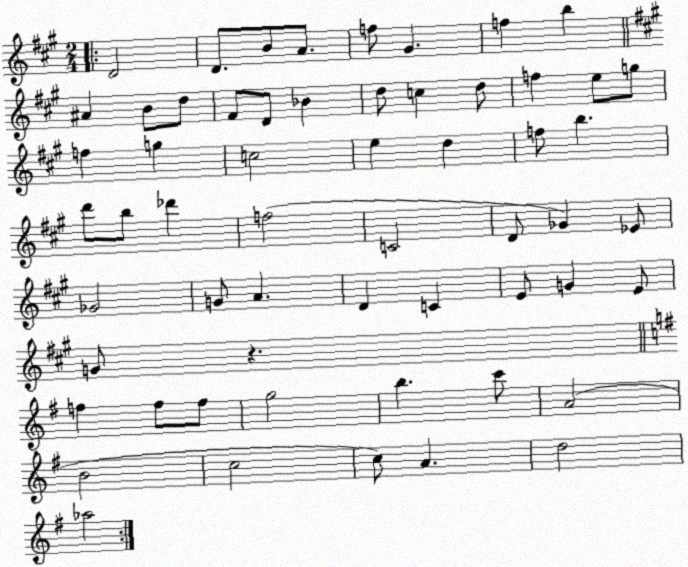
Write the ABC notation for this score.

X:1
T:
M:2/4
L:1/8
K:A
|: D4 | D3/2 B A3/2 | =f G3 | =f2 b2 ||
K:A
^A2 B d | F D _B2 | d =c2 d | =f2 e =g |
=f2 =g2 | =c4 | e2 d2 | =f b3 |
d' b _d'2 | (=f4 | =C4 | D _G2) _E |
_G4 | =G A3 | D2 =C2 | E =G2 E |
=G z3 ||
K:G
=f2 =f =f | g4 | b3 c' | (A4 |
B4 | c4 | c) A3 | d4 |
_a4 :|